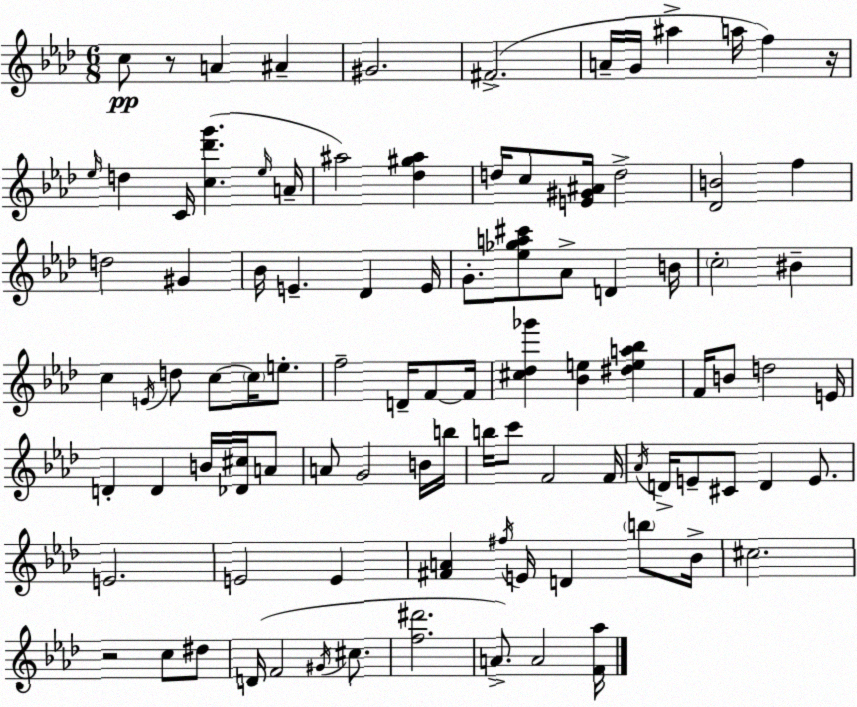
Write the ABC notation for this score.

X:1
T:
M:6/8
L:1/8
K:Ab
!pp!c z =A2 !tenuto!^A2 | ^G6 | (!accent!^F6 | !tenuto!=A/2 G/2 !accent!^a2 =a/2 f2) z/2 |
{e/2} =d2 C/2 ([c_d'g']3 {e/2} !tenuto!=A/2 | ^a4) [d^g^a]2 | =d/2 c [=E^G^A]/2 !accent!=d4 | [D=B]4 f2 |
=d4 ^G2 | B/2 !tenuto!=E3 D2 =E/2 | .G3/2 [e_g=a^c'] !accent!_A =D2 =B/2 | .c4 !tenuto!^B2 |
c2 {/=E/2} =d c- c/2 .=e3/2 | !tenuto!f4 !tenuto!=D/2 F- F/2 | [^cd_g']2 [B=e]2 [^d=e=ab]2 | F/2 =B =d4 =E/2 |
.=D2 =D2 =B/2 [_D^c]/2 =A | =A G4 =B/2 =b/2 | =b/2 c' F4 F/2 | {/A/2} !accent!=D/2 !tenuto!=E ^C =D2 =E3/2 |
=E6 | =E4 =E2 | [^F=A]2 {/^f/2} =E/2 =D2 =b !accent!_B/2 | ^c6 |
z4 c ^d | (=D/2 F4 {/^G/2} ^c3/2 | [f^d']6 | !accent!=A3/2) =A4 [F_a]/2 |]